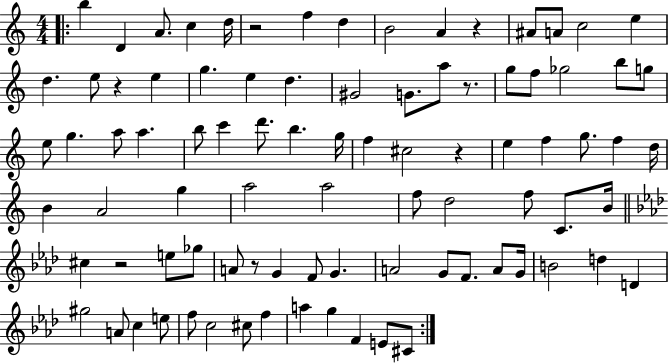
X:1
T:
M:4/4
L:1/8
K:C
|: b2 D2 A3/2 c2 d/2 | z4 f2 d2 | B4 A2 z2 | ^A =A c4 e2 |
d3 e z2 e2 | g3 e2 d3 | ^G4 =G3/2 a z3/2 | g f _g4 b =g |
e g3 a a3 | b c'2 d'3/2 b3 g/2 | f2 ^c4 z2 | e2 f2 g3/2 f2 d/2 |
B2 A4 g2 | a4 a4 | f d4 f C3/2 B/2 ||
K:Fm
^c2 z4 =e _g | =A z G2 F G3 | =A4 G F3/2 =A G/2 | =B4 =d2 =D2 |
^g4 =A c2 =e | f c4 ^c f2 | =a2 g2 F2 =E ^C :|